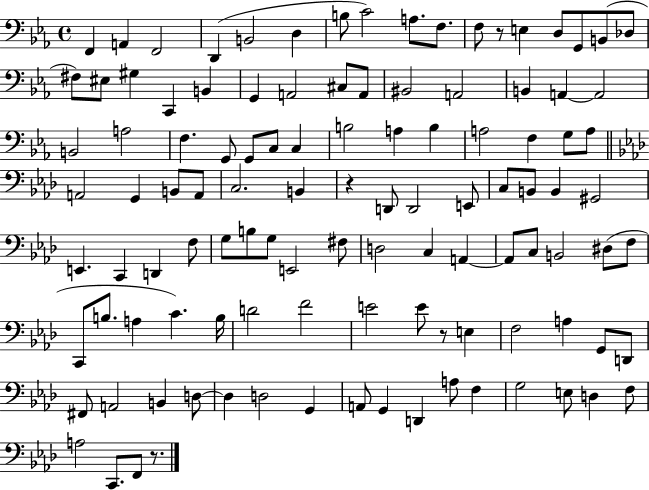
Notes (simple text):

F2/q A2/q F2/h D2/q B2/h D3/q B3/e C4/h A3/e. F3/e. F3/e R/e E3/q D3/e G2/e B2/e Db3/e F#3/e E#3/e G#3/q C2/q B2/q G2/q A2/h C#3/e A2/e B#2/h A2/h B2/q A2/q A2/h B2/h A3/h F3/q. G2/e G2/e C3/e C3/q B3/h A3/q B3/q A3/h F3/q G3/e A3/e A2/h G2/q B2/e A2/e C3/h. B2/q R/q D2/e D2/h E2/e C3/e B2/e B2/q G#2/h E2/q. C2/q D2/q F3/e G3/e B3/e G3/e E2/h F#3/e D3/h C3/q A2/q A2/e C3/e B2/h D#3/e F3/e C2/e B3/e. A3/q C4/q. B3/s D4/h F4/h E4/h E4/e R/e E3/q F3/h A3/q G2/e D2/e F#2/e A2/h B2/q D3/e D3/q D3/h G2/q A2/e G2/q D2/q A3/e F3/q G3/h E3/e D3/q F3/e A3/h C2/e. F2/e R/e.